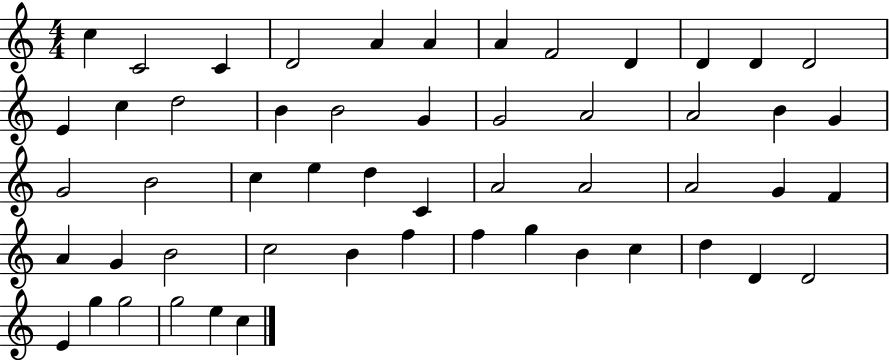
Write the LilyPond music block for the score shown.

{
  \clef treble
  \numericTimeSignature
  \time 4/4
  \key c \major
  c''4 c'2 c'4 | d'2 a'4 a'4 | a'4 f'2 d'4 | d'4 d'4 d'2 | \break e'4 c''4 d''2 | b'4 b'2 g'4 | g'2 a'2 | a'2 b'4 g'4 | \break g'2 b'2 | c''4 e''4 d''4 c'4 | a'2 a'2 | a'2 g'4 f'4 | \break a'4 g'4 b'2 | c''2 b'4 f''4 | f''4 g''4 b'4 c''4 | d''4 d'4 d'2 | \break e'4 g''4 g''2 | g''2 e''4 c''4 | \bar "|."
}